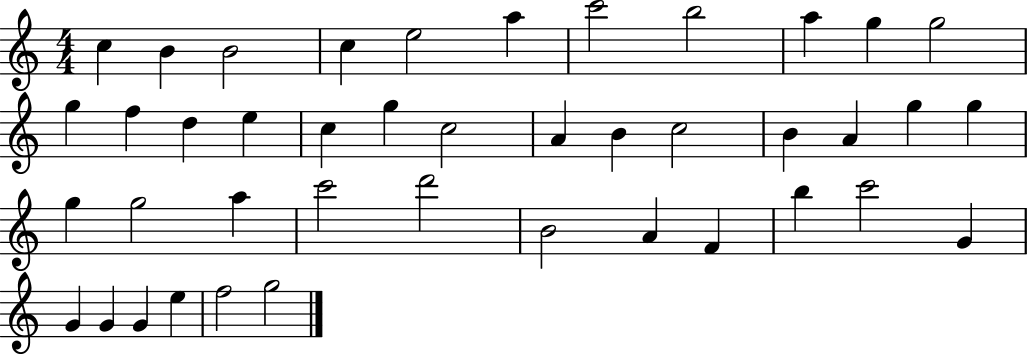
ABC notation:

X:1
T:
M:4/4
L:1/8
K:C
c2 B2 B4 | c2 e4 a2 | c'4 b4 | a2 g2 g4 |
g2 f2 d2 e2 | c2 g2 c4 | A2 B2 c4 | B2 A2 g2 g2 |
g2 g4 a2 | c'4 d'4 | B4 A2 F2 | b2 c'4 G2 |
G2 G2 G2 e2 | f4 g4 |]